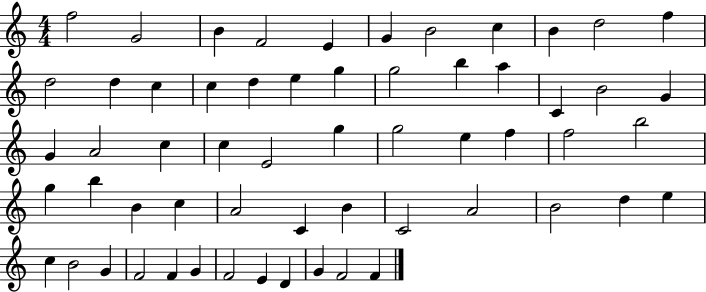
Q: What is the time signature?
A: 4/4